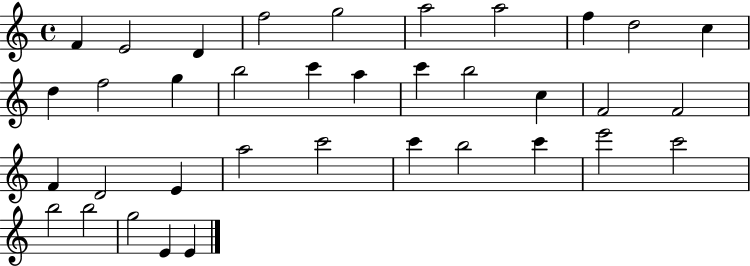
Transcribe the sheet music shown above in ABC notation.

X:1
T:
M:C
L:1/8
K:C
F2 E4 D2 | f4 g4 | a4 a4 | f2 d4 c2 |
d2 f4 g2 | b4 c'2 a2 | c'2 b4 c2 | F4 F4 |
F2 D4 E2 | a4 c'4 | c'2 b4 c'2 | e'4 c'4 |
b4 b4 | g4 E2 E2 |]